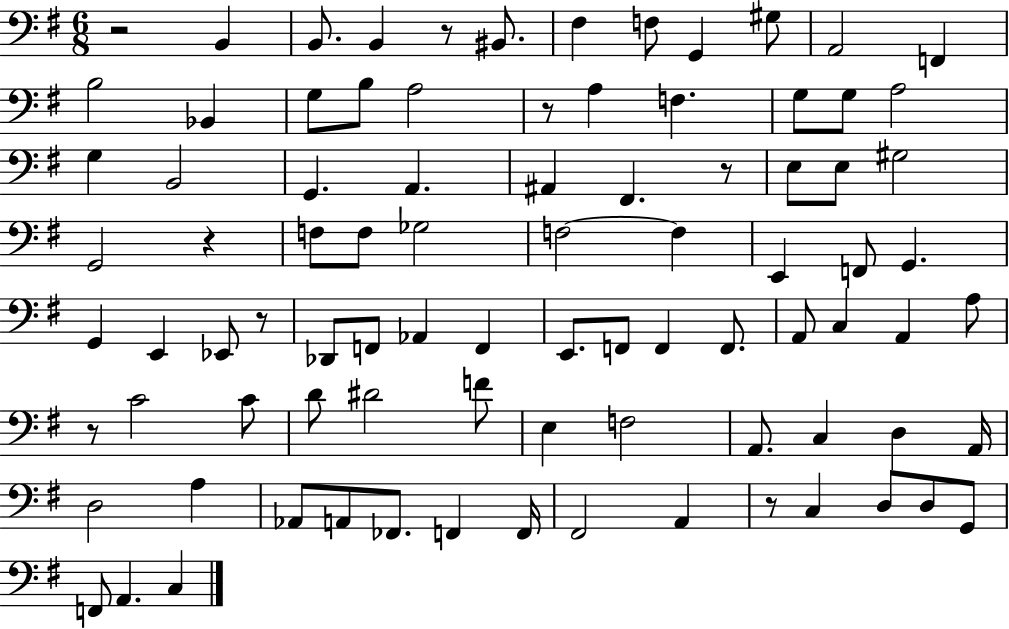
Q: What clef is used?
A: bass